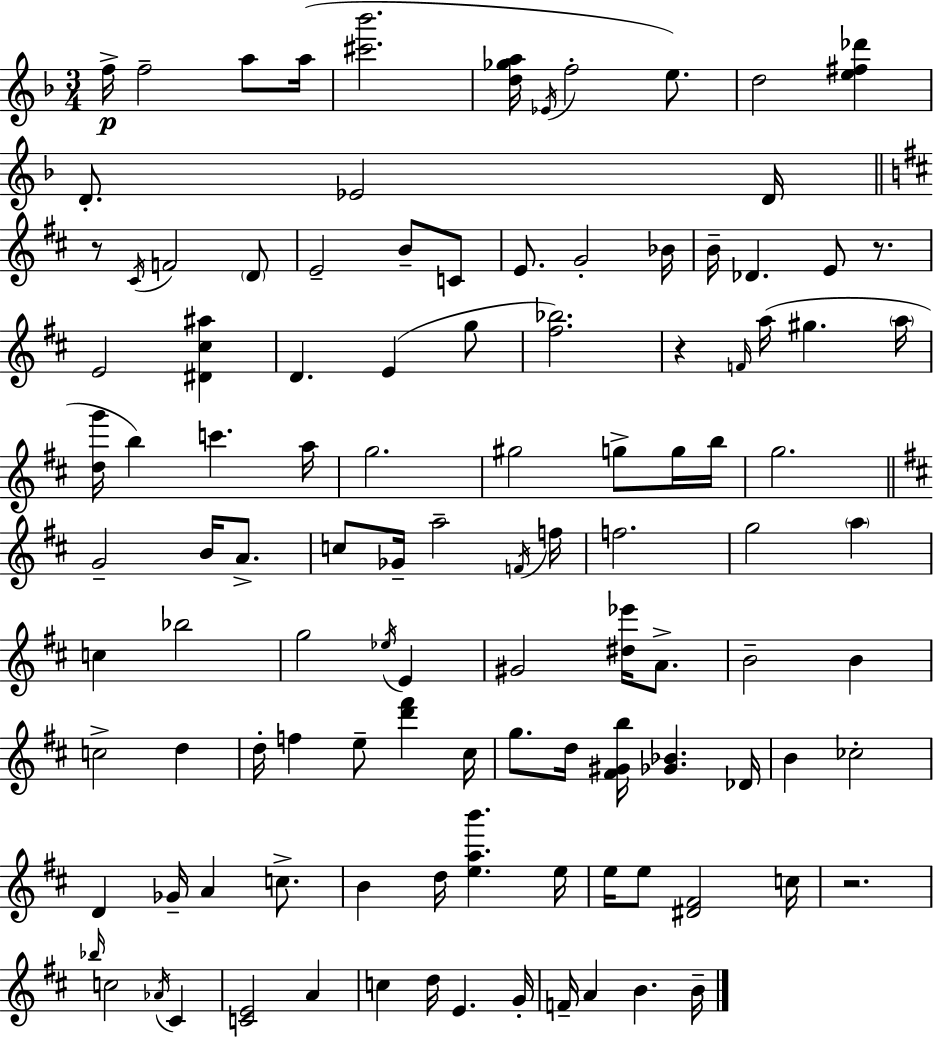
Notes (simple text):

F5/s F5/h A5/e A5/s [C#6,Bb6]/h. [D5,Gb5,A5]/s {Eb4/s} F5/h E5/e. D5/h [E5,F#5,Db6]/q D4/e. Eb4/h D4/s R/e {C#4/s} F4/h D4/e E4/h B4/e C4/e E4/e. G4/h Bb4/s B4/s Db4/q. E4/e R/e. E4/h [D#4,C#5,A#5]/q D4/q. E4/q G5/e [F#5,Bb5]/h. R/q {F4/s} A5/s G#5/q. A5/s [D5,G6]/s B5/q C6/q. A5/s G5/h. G#5/h G5/e G5/s B5/s G5/h. G4/h B4/s A4/e. C5/e Gb4/s A5/h {F4/s} F5/s F5/h. G5/h A5/q C5/q Bb5/h G5/h {Eb5/s} E4/q G#4/h [D#5,Eb6]/s A4/e. B4/h B4/q C5/h D5/q D5/s F5/q E5/e [D6,F#6]/q C#5/s G5/e. D5/s [F#4,G#4,B5]/s [Gb4,Bb4]/q. Db4/s B4/q Cb5/h D4/q Gb4/s A4/q C5/e. B4/q D5/s [E5,A5,B6]/q. E5/s E5/s E5/e [D#4,F#4]/h C5/s R/h. {Bb5/s} C5/h {Ab4/s} C#4/q [C4,E4]/h A4/q C5/q D5/s E4/q. G4/s F4/s A4/q B4/q. B4/s